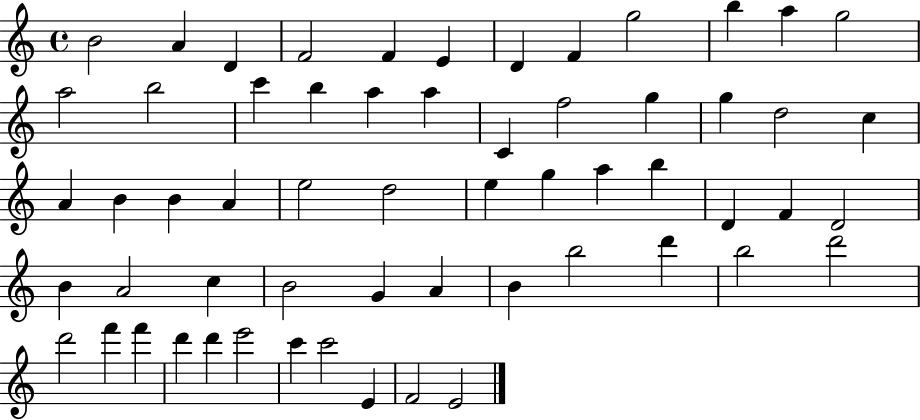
{
  \clef treble
  \time 4/4
  \defaultTimeSignature
  \key c \major
  b'2 a'4 d'4 | f'2 f'4 e'4 | d'4 f'4 g''2 | b''4 a''4 g''2 | \break a''2 b''2 | c'''4 b''4 a''4 a''4 | c'4 f''2 g''4 | g''4 d''2 c''4 | \break a'4 b'4 b'4 a'4 | e''2 d''2 | e''4 g''4 a''4 b''4 | d'4 f'4 d'2 | \break b'4 a'2 c''4 | b'2 g'4 a'4 | b'4 b''2 d'''4 | b''2 d'''2 | \break d'''2 f'''4 f'''4 | d'''4 d'''4 e'''2 | c'''4 c'''2 e'4 | f'2 e'2 | \break \bar "|."
}